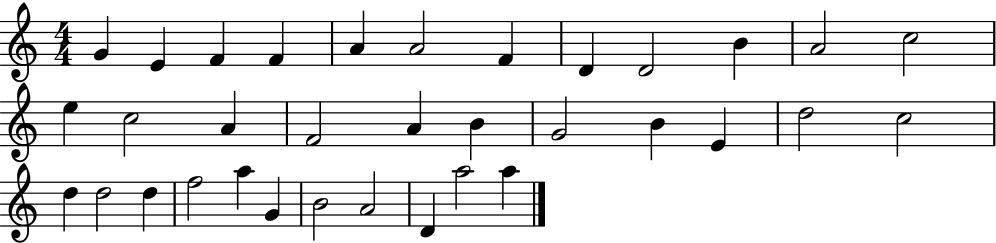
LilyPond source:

{
  \clef treble
  \numericTimeSignature
  \time 4/4
  \key c \major
  g'4 e'4 f'4 f'4 | a'4 a'2 f'4 | d'4 d'2 b'4 | a'2 c''2 | \break e''4 c''2 a'4 | f'2 a'4 b'4 | g'2 b'4 e'4 | d''2 c''2 | \break d''4 d''2 d''4 | f''2 a''4 g'4 | b'2 a'2 | d'4 a''2 a''4 | \break \bar "|."
}